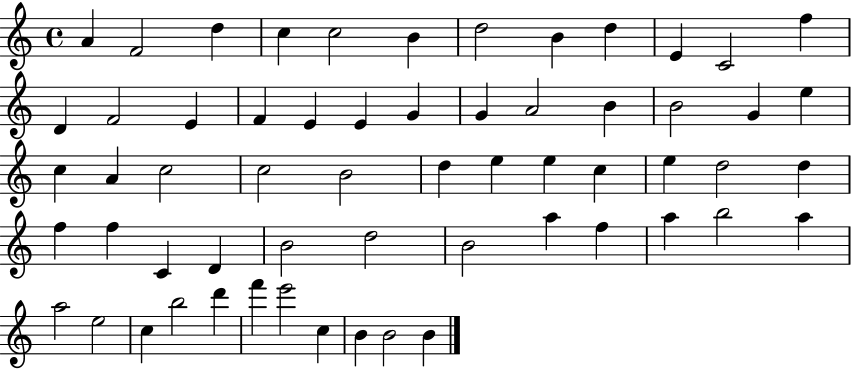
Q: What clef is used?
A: treble